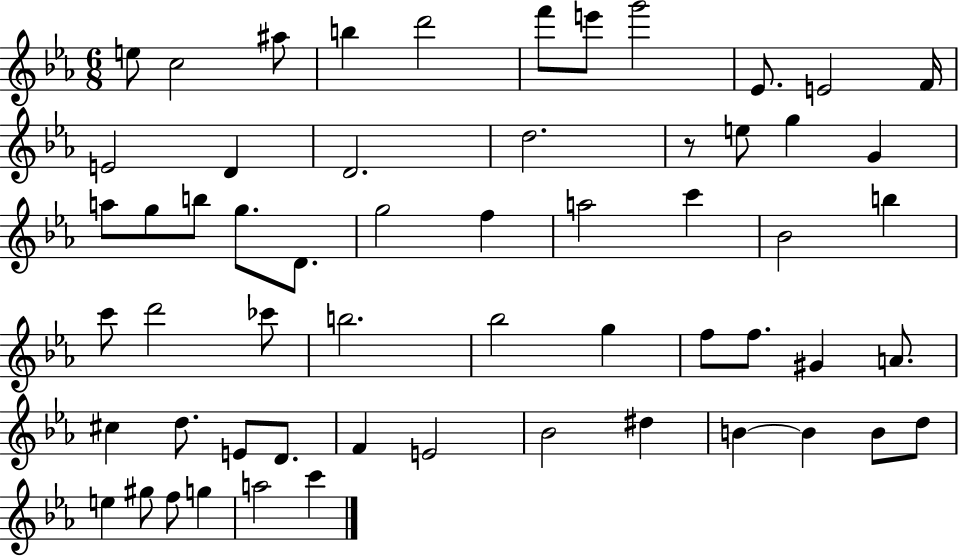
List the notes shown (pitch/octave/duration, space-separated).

E5/e C5/h A#5/e B5/q D6/h F6/e E6/e G6/h Eb4/e. E4/h F4/s E4/h D4/q D4/h. D5/h. R/e E5/e G5/q G4/q A5/e G5/e B5/e G5/e. D4/e. G5/h F5/q A5/h C6/q Bb4/h B5/q C6/e D6/h Cb6/e B5/h. Bb5/h G5/q F5/e F5/e. G#4/q A4/e. C#5/q D5/e. E4/e D4/e. F4/q E4/h Bb4/h D#5/q B4/q B4/q B4/e D5/e E5/q G#5/e F5/e G5/q A5/h C6/q